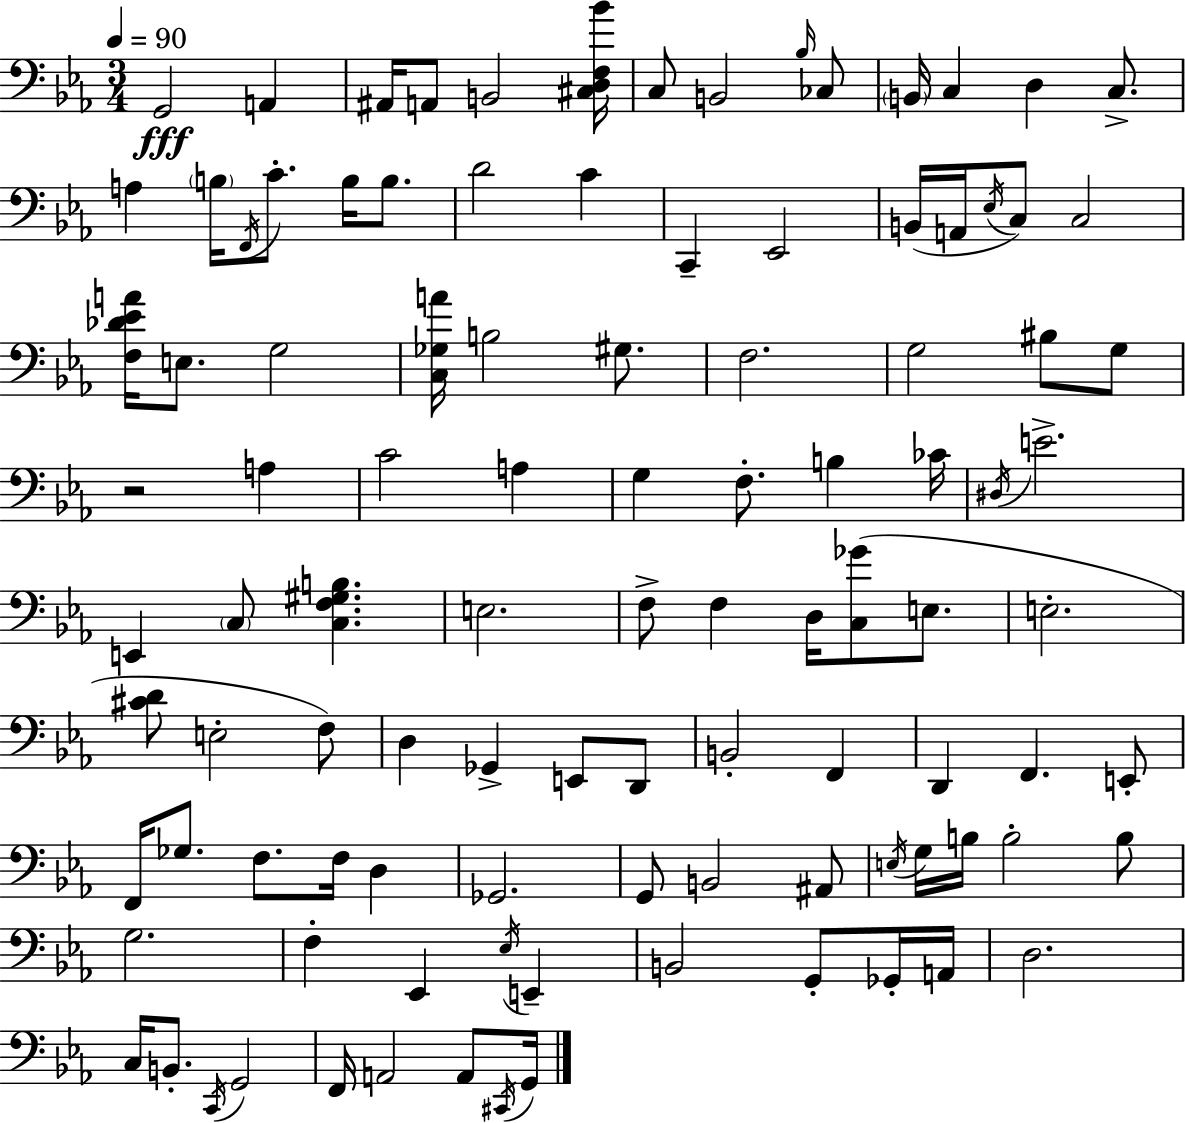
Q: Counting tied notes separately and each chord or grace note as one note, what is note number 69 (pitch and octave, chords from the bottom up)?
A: F2